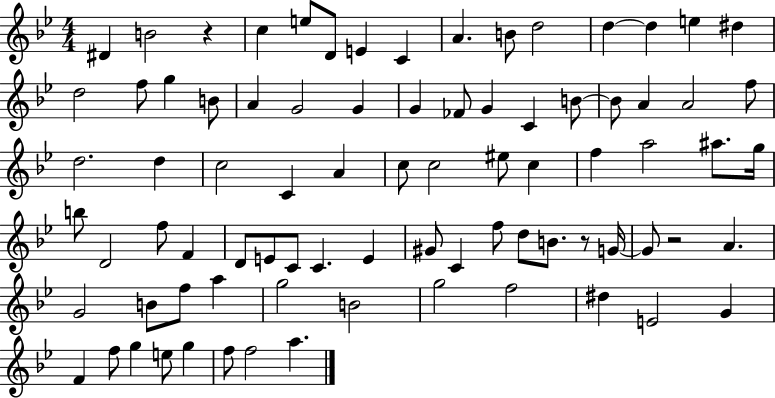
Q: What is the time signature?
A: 4/4